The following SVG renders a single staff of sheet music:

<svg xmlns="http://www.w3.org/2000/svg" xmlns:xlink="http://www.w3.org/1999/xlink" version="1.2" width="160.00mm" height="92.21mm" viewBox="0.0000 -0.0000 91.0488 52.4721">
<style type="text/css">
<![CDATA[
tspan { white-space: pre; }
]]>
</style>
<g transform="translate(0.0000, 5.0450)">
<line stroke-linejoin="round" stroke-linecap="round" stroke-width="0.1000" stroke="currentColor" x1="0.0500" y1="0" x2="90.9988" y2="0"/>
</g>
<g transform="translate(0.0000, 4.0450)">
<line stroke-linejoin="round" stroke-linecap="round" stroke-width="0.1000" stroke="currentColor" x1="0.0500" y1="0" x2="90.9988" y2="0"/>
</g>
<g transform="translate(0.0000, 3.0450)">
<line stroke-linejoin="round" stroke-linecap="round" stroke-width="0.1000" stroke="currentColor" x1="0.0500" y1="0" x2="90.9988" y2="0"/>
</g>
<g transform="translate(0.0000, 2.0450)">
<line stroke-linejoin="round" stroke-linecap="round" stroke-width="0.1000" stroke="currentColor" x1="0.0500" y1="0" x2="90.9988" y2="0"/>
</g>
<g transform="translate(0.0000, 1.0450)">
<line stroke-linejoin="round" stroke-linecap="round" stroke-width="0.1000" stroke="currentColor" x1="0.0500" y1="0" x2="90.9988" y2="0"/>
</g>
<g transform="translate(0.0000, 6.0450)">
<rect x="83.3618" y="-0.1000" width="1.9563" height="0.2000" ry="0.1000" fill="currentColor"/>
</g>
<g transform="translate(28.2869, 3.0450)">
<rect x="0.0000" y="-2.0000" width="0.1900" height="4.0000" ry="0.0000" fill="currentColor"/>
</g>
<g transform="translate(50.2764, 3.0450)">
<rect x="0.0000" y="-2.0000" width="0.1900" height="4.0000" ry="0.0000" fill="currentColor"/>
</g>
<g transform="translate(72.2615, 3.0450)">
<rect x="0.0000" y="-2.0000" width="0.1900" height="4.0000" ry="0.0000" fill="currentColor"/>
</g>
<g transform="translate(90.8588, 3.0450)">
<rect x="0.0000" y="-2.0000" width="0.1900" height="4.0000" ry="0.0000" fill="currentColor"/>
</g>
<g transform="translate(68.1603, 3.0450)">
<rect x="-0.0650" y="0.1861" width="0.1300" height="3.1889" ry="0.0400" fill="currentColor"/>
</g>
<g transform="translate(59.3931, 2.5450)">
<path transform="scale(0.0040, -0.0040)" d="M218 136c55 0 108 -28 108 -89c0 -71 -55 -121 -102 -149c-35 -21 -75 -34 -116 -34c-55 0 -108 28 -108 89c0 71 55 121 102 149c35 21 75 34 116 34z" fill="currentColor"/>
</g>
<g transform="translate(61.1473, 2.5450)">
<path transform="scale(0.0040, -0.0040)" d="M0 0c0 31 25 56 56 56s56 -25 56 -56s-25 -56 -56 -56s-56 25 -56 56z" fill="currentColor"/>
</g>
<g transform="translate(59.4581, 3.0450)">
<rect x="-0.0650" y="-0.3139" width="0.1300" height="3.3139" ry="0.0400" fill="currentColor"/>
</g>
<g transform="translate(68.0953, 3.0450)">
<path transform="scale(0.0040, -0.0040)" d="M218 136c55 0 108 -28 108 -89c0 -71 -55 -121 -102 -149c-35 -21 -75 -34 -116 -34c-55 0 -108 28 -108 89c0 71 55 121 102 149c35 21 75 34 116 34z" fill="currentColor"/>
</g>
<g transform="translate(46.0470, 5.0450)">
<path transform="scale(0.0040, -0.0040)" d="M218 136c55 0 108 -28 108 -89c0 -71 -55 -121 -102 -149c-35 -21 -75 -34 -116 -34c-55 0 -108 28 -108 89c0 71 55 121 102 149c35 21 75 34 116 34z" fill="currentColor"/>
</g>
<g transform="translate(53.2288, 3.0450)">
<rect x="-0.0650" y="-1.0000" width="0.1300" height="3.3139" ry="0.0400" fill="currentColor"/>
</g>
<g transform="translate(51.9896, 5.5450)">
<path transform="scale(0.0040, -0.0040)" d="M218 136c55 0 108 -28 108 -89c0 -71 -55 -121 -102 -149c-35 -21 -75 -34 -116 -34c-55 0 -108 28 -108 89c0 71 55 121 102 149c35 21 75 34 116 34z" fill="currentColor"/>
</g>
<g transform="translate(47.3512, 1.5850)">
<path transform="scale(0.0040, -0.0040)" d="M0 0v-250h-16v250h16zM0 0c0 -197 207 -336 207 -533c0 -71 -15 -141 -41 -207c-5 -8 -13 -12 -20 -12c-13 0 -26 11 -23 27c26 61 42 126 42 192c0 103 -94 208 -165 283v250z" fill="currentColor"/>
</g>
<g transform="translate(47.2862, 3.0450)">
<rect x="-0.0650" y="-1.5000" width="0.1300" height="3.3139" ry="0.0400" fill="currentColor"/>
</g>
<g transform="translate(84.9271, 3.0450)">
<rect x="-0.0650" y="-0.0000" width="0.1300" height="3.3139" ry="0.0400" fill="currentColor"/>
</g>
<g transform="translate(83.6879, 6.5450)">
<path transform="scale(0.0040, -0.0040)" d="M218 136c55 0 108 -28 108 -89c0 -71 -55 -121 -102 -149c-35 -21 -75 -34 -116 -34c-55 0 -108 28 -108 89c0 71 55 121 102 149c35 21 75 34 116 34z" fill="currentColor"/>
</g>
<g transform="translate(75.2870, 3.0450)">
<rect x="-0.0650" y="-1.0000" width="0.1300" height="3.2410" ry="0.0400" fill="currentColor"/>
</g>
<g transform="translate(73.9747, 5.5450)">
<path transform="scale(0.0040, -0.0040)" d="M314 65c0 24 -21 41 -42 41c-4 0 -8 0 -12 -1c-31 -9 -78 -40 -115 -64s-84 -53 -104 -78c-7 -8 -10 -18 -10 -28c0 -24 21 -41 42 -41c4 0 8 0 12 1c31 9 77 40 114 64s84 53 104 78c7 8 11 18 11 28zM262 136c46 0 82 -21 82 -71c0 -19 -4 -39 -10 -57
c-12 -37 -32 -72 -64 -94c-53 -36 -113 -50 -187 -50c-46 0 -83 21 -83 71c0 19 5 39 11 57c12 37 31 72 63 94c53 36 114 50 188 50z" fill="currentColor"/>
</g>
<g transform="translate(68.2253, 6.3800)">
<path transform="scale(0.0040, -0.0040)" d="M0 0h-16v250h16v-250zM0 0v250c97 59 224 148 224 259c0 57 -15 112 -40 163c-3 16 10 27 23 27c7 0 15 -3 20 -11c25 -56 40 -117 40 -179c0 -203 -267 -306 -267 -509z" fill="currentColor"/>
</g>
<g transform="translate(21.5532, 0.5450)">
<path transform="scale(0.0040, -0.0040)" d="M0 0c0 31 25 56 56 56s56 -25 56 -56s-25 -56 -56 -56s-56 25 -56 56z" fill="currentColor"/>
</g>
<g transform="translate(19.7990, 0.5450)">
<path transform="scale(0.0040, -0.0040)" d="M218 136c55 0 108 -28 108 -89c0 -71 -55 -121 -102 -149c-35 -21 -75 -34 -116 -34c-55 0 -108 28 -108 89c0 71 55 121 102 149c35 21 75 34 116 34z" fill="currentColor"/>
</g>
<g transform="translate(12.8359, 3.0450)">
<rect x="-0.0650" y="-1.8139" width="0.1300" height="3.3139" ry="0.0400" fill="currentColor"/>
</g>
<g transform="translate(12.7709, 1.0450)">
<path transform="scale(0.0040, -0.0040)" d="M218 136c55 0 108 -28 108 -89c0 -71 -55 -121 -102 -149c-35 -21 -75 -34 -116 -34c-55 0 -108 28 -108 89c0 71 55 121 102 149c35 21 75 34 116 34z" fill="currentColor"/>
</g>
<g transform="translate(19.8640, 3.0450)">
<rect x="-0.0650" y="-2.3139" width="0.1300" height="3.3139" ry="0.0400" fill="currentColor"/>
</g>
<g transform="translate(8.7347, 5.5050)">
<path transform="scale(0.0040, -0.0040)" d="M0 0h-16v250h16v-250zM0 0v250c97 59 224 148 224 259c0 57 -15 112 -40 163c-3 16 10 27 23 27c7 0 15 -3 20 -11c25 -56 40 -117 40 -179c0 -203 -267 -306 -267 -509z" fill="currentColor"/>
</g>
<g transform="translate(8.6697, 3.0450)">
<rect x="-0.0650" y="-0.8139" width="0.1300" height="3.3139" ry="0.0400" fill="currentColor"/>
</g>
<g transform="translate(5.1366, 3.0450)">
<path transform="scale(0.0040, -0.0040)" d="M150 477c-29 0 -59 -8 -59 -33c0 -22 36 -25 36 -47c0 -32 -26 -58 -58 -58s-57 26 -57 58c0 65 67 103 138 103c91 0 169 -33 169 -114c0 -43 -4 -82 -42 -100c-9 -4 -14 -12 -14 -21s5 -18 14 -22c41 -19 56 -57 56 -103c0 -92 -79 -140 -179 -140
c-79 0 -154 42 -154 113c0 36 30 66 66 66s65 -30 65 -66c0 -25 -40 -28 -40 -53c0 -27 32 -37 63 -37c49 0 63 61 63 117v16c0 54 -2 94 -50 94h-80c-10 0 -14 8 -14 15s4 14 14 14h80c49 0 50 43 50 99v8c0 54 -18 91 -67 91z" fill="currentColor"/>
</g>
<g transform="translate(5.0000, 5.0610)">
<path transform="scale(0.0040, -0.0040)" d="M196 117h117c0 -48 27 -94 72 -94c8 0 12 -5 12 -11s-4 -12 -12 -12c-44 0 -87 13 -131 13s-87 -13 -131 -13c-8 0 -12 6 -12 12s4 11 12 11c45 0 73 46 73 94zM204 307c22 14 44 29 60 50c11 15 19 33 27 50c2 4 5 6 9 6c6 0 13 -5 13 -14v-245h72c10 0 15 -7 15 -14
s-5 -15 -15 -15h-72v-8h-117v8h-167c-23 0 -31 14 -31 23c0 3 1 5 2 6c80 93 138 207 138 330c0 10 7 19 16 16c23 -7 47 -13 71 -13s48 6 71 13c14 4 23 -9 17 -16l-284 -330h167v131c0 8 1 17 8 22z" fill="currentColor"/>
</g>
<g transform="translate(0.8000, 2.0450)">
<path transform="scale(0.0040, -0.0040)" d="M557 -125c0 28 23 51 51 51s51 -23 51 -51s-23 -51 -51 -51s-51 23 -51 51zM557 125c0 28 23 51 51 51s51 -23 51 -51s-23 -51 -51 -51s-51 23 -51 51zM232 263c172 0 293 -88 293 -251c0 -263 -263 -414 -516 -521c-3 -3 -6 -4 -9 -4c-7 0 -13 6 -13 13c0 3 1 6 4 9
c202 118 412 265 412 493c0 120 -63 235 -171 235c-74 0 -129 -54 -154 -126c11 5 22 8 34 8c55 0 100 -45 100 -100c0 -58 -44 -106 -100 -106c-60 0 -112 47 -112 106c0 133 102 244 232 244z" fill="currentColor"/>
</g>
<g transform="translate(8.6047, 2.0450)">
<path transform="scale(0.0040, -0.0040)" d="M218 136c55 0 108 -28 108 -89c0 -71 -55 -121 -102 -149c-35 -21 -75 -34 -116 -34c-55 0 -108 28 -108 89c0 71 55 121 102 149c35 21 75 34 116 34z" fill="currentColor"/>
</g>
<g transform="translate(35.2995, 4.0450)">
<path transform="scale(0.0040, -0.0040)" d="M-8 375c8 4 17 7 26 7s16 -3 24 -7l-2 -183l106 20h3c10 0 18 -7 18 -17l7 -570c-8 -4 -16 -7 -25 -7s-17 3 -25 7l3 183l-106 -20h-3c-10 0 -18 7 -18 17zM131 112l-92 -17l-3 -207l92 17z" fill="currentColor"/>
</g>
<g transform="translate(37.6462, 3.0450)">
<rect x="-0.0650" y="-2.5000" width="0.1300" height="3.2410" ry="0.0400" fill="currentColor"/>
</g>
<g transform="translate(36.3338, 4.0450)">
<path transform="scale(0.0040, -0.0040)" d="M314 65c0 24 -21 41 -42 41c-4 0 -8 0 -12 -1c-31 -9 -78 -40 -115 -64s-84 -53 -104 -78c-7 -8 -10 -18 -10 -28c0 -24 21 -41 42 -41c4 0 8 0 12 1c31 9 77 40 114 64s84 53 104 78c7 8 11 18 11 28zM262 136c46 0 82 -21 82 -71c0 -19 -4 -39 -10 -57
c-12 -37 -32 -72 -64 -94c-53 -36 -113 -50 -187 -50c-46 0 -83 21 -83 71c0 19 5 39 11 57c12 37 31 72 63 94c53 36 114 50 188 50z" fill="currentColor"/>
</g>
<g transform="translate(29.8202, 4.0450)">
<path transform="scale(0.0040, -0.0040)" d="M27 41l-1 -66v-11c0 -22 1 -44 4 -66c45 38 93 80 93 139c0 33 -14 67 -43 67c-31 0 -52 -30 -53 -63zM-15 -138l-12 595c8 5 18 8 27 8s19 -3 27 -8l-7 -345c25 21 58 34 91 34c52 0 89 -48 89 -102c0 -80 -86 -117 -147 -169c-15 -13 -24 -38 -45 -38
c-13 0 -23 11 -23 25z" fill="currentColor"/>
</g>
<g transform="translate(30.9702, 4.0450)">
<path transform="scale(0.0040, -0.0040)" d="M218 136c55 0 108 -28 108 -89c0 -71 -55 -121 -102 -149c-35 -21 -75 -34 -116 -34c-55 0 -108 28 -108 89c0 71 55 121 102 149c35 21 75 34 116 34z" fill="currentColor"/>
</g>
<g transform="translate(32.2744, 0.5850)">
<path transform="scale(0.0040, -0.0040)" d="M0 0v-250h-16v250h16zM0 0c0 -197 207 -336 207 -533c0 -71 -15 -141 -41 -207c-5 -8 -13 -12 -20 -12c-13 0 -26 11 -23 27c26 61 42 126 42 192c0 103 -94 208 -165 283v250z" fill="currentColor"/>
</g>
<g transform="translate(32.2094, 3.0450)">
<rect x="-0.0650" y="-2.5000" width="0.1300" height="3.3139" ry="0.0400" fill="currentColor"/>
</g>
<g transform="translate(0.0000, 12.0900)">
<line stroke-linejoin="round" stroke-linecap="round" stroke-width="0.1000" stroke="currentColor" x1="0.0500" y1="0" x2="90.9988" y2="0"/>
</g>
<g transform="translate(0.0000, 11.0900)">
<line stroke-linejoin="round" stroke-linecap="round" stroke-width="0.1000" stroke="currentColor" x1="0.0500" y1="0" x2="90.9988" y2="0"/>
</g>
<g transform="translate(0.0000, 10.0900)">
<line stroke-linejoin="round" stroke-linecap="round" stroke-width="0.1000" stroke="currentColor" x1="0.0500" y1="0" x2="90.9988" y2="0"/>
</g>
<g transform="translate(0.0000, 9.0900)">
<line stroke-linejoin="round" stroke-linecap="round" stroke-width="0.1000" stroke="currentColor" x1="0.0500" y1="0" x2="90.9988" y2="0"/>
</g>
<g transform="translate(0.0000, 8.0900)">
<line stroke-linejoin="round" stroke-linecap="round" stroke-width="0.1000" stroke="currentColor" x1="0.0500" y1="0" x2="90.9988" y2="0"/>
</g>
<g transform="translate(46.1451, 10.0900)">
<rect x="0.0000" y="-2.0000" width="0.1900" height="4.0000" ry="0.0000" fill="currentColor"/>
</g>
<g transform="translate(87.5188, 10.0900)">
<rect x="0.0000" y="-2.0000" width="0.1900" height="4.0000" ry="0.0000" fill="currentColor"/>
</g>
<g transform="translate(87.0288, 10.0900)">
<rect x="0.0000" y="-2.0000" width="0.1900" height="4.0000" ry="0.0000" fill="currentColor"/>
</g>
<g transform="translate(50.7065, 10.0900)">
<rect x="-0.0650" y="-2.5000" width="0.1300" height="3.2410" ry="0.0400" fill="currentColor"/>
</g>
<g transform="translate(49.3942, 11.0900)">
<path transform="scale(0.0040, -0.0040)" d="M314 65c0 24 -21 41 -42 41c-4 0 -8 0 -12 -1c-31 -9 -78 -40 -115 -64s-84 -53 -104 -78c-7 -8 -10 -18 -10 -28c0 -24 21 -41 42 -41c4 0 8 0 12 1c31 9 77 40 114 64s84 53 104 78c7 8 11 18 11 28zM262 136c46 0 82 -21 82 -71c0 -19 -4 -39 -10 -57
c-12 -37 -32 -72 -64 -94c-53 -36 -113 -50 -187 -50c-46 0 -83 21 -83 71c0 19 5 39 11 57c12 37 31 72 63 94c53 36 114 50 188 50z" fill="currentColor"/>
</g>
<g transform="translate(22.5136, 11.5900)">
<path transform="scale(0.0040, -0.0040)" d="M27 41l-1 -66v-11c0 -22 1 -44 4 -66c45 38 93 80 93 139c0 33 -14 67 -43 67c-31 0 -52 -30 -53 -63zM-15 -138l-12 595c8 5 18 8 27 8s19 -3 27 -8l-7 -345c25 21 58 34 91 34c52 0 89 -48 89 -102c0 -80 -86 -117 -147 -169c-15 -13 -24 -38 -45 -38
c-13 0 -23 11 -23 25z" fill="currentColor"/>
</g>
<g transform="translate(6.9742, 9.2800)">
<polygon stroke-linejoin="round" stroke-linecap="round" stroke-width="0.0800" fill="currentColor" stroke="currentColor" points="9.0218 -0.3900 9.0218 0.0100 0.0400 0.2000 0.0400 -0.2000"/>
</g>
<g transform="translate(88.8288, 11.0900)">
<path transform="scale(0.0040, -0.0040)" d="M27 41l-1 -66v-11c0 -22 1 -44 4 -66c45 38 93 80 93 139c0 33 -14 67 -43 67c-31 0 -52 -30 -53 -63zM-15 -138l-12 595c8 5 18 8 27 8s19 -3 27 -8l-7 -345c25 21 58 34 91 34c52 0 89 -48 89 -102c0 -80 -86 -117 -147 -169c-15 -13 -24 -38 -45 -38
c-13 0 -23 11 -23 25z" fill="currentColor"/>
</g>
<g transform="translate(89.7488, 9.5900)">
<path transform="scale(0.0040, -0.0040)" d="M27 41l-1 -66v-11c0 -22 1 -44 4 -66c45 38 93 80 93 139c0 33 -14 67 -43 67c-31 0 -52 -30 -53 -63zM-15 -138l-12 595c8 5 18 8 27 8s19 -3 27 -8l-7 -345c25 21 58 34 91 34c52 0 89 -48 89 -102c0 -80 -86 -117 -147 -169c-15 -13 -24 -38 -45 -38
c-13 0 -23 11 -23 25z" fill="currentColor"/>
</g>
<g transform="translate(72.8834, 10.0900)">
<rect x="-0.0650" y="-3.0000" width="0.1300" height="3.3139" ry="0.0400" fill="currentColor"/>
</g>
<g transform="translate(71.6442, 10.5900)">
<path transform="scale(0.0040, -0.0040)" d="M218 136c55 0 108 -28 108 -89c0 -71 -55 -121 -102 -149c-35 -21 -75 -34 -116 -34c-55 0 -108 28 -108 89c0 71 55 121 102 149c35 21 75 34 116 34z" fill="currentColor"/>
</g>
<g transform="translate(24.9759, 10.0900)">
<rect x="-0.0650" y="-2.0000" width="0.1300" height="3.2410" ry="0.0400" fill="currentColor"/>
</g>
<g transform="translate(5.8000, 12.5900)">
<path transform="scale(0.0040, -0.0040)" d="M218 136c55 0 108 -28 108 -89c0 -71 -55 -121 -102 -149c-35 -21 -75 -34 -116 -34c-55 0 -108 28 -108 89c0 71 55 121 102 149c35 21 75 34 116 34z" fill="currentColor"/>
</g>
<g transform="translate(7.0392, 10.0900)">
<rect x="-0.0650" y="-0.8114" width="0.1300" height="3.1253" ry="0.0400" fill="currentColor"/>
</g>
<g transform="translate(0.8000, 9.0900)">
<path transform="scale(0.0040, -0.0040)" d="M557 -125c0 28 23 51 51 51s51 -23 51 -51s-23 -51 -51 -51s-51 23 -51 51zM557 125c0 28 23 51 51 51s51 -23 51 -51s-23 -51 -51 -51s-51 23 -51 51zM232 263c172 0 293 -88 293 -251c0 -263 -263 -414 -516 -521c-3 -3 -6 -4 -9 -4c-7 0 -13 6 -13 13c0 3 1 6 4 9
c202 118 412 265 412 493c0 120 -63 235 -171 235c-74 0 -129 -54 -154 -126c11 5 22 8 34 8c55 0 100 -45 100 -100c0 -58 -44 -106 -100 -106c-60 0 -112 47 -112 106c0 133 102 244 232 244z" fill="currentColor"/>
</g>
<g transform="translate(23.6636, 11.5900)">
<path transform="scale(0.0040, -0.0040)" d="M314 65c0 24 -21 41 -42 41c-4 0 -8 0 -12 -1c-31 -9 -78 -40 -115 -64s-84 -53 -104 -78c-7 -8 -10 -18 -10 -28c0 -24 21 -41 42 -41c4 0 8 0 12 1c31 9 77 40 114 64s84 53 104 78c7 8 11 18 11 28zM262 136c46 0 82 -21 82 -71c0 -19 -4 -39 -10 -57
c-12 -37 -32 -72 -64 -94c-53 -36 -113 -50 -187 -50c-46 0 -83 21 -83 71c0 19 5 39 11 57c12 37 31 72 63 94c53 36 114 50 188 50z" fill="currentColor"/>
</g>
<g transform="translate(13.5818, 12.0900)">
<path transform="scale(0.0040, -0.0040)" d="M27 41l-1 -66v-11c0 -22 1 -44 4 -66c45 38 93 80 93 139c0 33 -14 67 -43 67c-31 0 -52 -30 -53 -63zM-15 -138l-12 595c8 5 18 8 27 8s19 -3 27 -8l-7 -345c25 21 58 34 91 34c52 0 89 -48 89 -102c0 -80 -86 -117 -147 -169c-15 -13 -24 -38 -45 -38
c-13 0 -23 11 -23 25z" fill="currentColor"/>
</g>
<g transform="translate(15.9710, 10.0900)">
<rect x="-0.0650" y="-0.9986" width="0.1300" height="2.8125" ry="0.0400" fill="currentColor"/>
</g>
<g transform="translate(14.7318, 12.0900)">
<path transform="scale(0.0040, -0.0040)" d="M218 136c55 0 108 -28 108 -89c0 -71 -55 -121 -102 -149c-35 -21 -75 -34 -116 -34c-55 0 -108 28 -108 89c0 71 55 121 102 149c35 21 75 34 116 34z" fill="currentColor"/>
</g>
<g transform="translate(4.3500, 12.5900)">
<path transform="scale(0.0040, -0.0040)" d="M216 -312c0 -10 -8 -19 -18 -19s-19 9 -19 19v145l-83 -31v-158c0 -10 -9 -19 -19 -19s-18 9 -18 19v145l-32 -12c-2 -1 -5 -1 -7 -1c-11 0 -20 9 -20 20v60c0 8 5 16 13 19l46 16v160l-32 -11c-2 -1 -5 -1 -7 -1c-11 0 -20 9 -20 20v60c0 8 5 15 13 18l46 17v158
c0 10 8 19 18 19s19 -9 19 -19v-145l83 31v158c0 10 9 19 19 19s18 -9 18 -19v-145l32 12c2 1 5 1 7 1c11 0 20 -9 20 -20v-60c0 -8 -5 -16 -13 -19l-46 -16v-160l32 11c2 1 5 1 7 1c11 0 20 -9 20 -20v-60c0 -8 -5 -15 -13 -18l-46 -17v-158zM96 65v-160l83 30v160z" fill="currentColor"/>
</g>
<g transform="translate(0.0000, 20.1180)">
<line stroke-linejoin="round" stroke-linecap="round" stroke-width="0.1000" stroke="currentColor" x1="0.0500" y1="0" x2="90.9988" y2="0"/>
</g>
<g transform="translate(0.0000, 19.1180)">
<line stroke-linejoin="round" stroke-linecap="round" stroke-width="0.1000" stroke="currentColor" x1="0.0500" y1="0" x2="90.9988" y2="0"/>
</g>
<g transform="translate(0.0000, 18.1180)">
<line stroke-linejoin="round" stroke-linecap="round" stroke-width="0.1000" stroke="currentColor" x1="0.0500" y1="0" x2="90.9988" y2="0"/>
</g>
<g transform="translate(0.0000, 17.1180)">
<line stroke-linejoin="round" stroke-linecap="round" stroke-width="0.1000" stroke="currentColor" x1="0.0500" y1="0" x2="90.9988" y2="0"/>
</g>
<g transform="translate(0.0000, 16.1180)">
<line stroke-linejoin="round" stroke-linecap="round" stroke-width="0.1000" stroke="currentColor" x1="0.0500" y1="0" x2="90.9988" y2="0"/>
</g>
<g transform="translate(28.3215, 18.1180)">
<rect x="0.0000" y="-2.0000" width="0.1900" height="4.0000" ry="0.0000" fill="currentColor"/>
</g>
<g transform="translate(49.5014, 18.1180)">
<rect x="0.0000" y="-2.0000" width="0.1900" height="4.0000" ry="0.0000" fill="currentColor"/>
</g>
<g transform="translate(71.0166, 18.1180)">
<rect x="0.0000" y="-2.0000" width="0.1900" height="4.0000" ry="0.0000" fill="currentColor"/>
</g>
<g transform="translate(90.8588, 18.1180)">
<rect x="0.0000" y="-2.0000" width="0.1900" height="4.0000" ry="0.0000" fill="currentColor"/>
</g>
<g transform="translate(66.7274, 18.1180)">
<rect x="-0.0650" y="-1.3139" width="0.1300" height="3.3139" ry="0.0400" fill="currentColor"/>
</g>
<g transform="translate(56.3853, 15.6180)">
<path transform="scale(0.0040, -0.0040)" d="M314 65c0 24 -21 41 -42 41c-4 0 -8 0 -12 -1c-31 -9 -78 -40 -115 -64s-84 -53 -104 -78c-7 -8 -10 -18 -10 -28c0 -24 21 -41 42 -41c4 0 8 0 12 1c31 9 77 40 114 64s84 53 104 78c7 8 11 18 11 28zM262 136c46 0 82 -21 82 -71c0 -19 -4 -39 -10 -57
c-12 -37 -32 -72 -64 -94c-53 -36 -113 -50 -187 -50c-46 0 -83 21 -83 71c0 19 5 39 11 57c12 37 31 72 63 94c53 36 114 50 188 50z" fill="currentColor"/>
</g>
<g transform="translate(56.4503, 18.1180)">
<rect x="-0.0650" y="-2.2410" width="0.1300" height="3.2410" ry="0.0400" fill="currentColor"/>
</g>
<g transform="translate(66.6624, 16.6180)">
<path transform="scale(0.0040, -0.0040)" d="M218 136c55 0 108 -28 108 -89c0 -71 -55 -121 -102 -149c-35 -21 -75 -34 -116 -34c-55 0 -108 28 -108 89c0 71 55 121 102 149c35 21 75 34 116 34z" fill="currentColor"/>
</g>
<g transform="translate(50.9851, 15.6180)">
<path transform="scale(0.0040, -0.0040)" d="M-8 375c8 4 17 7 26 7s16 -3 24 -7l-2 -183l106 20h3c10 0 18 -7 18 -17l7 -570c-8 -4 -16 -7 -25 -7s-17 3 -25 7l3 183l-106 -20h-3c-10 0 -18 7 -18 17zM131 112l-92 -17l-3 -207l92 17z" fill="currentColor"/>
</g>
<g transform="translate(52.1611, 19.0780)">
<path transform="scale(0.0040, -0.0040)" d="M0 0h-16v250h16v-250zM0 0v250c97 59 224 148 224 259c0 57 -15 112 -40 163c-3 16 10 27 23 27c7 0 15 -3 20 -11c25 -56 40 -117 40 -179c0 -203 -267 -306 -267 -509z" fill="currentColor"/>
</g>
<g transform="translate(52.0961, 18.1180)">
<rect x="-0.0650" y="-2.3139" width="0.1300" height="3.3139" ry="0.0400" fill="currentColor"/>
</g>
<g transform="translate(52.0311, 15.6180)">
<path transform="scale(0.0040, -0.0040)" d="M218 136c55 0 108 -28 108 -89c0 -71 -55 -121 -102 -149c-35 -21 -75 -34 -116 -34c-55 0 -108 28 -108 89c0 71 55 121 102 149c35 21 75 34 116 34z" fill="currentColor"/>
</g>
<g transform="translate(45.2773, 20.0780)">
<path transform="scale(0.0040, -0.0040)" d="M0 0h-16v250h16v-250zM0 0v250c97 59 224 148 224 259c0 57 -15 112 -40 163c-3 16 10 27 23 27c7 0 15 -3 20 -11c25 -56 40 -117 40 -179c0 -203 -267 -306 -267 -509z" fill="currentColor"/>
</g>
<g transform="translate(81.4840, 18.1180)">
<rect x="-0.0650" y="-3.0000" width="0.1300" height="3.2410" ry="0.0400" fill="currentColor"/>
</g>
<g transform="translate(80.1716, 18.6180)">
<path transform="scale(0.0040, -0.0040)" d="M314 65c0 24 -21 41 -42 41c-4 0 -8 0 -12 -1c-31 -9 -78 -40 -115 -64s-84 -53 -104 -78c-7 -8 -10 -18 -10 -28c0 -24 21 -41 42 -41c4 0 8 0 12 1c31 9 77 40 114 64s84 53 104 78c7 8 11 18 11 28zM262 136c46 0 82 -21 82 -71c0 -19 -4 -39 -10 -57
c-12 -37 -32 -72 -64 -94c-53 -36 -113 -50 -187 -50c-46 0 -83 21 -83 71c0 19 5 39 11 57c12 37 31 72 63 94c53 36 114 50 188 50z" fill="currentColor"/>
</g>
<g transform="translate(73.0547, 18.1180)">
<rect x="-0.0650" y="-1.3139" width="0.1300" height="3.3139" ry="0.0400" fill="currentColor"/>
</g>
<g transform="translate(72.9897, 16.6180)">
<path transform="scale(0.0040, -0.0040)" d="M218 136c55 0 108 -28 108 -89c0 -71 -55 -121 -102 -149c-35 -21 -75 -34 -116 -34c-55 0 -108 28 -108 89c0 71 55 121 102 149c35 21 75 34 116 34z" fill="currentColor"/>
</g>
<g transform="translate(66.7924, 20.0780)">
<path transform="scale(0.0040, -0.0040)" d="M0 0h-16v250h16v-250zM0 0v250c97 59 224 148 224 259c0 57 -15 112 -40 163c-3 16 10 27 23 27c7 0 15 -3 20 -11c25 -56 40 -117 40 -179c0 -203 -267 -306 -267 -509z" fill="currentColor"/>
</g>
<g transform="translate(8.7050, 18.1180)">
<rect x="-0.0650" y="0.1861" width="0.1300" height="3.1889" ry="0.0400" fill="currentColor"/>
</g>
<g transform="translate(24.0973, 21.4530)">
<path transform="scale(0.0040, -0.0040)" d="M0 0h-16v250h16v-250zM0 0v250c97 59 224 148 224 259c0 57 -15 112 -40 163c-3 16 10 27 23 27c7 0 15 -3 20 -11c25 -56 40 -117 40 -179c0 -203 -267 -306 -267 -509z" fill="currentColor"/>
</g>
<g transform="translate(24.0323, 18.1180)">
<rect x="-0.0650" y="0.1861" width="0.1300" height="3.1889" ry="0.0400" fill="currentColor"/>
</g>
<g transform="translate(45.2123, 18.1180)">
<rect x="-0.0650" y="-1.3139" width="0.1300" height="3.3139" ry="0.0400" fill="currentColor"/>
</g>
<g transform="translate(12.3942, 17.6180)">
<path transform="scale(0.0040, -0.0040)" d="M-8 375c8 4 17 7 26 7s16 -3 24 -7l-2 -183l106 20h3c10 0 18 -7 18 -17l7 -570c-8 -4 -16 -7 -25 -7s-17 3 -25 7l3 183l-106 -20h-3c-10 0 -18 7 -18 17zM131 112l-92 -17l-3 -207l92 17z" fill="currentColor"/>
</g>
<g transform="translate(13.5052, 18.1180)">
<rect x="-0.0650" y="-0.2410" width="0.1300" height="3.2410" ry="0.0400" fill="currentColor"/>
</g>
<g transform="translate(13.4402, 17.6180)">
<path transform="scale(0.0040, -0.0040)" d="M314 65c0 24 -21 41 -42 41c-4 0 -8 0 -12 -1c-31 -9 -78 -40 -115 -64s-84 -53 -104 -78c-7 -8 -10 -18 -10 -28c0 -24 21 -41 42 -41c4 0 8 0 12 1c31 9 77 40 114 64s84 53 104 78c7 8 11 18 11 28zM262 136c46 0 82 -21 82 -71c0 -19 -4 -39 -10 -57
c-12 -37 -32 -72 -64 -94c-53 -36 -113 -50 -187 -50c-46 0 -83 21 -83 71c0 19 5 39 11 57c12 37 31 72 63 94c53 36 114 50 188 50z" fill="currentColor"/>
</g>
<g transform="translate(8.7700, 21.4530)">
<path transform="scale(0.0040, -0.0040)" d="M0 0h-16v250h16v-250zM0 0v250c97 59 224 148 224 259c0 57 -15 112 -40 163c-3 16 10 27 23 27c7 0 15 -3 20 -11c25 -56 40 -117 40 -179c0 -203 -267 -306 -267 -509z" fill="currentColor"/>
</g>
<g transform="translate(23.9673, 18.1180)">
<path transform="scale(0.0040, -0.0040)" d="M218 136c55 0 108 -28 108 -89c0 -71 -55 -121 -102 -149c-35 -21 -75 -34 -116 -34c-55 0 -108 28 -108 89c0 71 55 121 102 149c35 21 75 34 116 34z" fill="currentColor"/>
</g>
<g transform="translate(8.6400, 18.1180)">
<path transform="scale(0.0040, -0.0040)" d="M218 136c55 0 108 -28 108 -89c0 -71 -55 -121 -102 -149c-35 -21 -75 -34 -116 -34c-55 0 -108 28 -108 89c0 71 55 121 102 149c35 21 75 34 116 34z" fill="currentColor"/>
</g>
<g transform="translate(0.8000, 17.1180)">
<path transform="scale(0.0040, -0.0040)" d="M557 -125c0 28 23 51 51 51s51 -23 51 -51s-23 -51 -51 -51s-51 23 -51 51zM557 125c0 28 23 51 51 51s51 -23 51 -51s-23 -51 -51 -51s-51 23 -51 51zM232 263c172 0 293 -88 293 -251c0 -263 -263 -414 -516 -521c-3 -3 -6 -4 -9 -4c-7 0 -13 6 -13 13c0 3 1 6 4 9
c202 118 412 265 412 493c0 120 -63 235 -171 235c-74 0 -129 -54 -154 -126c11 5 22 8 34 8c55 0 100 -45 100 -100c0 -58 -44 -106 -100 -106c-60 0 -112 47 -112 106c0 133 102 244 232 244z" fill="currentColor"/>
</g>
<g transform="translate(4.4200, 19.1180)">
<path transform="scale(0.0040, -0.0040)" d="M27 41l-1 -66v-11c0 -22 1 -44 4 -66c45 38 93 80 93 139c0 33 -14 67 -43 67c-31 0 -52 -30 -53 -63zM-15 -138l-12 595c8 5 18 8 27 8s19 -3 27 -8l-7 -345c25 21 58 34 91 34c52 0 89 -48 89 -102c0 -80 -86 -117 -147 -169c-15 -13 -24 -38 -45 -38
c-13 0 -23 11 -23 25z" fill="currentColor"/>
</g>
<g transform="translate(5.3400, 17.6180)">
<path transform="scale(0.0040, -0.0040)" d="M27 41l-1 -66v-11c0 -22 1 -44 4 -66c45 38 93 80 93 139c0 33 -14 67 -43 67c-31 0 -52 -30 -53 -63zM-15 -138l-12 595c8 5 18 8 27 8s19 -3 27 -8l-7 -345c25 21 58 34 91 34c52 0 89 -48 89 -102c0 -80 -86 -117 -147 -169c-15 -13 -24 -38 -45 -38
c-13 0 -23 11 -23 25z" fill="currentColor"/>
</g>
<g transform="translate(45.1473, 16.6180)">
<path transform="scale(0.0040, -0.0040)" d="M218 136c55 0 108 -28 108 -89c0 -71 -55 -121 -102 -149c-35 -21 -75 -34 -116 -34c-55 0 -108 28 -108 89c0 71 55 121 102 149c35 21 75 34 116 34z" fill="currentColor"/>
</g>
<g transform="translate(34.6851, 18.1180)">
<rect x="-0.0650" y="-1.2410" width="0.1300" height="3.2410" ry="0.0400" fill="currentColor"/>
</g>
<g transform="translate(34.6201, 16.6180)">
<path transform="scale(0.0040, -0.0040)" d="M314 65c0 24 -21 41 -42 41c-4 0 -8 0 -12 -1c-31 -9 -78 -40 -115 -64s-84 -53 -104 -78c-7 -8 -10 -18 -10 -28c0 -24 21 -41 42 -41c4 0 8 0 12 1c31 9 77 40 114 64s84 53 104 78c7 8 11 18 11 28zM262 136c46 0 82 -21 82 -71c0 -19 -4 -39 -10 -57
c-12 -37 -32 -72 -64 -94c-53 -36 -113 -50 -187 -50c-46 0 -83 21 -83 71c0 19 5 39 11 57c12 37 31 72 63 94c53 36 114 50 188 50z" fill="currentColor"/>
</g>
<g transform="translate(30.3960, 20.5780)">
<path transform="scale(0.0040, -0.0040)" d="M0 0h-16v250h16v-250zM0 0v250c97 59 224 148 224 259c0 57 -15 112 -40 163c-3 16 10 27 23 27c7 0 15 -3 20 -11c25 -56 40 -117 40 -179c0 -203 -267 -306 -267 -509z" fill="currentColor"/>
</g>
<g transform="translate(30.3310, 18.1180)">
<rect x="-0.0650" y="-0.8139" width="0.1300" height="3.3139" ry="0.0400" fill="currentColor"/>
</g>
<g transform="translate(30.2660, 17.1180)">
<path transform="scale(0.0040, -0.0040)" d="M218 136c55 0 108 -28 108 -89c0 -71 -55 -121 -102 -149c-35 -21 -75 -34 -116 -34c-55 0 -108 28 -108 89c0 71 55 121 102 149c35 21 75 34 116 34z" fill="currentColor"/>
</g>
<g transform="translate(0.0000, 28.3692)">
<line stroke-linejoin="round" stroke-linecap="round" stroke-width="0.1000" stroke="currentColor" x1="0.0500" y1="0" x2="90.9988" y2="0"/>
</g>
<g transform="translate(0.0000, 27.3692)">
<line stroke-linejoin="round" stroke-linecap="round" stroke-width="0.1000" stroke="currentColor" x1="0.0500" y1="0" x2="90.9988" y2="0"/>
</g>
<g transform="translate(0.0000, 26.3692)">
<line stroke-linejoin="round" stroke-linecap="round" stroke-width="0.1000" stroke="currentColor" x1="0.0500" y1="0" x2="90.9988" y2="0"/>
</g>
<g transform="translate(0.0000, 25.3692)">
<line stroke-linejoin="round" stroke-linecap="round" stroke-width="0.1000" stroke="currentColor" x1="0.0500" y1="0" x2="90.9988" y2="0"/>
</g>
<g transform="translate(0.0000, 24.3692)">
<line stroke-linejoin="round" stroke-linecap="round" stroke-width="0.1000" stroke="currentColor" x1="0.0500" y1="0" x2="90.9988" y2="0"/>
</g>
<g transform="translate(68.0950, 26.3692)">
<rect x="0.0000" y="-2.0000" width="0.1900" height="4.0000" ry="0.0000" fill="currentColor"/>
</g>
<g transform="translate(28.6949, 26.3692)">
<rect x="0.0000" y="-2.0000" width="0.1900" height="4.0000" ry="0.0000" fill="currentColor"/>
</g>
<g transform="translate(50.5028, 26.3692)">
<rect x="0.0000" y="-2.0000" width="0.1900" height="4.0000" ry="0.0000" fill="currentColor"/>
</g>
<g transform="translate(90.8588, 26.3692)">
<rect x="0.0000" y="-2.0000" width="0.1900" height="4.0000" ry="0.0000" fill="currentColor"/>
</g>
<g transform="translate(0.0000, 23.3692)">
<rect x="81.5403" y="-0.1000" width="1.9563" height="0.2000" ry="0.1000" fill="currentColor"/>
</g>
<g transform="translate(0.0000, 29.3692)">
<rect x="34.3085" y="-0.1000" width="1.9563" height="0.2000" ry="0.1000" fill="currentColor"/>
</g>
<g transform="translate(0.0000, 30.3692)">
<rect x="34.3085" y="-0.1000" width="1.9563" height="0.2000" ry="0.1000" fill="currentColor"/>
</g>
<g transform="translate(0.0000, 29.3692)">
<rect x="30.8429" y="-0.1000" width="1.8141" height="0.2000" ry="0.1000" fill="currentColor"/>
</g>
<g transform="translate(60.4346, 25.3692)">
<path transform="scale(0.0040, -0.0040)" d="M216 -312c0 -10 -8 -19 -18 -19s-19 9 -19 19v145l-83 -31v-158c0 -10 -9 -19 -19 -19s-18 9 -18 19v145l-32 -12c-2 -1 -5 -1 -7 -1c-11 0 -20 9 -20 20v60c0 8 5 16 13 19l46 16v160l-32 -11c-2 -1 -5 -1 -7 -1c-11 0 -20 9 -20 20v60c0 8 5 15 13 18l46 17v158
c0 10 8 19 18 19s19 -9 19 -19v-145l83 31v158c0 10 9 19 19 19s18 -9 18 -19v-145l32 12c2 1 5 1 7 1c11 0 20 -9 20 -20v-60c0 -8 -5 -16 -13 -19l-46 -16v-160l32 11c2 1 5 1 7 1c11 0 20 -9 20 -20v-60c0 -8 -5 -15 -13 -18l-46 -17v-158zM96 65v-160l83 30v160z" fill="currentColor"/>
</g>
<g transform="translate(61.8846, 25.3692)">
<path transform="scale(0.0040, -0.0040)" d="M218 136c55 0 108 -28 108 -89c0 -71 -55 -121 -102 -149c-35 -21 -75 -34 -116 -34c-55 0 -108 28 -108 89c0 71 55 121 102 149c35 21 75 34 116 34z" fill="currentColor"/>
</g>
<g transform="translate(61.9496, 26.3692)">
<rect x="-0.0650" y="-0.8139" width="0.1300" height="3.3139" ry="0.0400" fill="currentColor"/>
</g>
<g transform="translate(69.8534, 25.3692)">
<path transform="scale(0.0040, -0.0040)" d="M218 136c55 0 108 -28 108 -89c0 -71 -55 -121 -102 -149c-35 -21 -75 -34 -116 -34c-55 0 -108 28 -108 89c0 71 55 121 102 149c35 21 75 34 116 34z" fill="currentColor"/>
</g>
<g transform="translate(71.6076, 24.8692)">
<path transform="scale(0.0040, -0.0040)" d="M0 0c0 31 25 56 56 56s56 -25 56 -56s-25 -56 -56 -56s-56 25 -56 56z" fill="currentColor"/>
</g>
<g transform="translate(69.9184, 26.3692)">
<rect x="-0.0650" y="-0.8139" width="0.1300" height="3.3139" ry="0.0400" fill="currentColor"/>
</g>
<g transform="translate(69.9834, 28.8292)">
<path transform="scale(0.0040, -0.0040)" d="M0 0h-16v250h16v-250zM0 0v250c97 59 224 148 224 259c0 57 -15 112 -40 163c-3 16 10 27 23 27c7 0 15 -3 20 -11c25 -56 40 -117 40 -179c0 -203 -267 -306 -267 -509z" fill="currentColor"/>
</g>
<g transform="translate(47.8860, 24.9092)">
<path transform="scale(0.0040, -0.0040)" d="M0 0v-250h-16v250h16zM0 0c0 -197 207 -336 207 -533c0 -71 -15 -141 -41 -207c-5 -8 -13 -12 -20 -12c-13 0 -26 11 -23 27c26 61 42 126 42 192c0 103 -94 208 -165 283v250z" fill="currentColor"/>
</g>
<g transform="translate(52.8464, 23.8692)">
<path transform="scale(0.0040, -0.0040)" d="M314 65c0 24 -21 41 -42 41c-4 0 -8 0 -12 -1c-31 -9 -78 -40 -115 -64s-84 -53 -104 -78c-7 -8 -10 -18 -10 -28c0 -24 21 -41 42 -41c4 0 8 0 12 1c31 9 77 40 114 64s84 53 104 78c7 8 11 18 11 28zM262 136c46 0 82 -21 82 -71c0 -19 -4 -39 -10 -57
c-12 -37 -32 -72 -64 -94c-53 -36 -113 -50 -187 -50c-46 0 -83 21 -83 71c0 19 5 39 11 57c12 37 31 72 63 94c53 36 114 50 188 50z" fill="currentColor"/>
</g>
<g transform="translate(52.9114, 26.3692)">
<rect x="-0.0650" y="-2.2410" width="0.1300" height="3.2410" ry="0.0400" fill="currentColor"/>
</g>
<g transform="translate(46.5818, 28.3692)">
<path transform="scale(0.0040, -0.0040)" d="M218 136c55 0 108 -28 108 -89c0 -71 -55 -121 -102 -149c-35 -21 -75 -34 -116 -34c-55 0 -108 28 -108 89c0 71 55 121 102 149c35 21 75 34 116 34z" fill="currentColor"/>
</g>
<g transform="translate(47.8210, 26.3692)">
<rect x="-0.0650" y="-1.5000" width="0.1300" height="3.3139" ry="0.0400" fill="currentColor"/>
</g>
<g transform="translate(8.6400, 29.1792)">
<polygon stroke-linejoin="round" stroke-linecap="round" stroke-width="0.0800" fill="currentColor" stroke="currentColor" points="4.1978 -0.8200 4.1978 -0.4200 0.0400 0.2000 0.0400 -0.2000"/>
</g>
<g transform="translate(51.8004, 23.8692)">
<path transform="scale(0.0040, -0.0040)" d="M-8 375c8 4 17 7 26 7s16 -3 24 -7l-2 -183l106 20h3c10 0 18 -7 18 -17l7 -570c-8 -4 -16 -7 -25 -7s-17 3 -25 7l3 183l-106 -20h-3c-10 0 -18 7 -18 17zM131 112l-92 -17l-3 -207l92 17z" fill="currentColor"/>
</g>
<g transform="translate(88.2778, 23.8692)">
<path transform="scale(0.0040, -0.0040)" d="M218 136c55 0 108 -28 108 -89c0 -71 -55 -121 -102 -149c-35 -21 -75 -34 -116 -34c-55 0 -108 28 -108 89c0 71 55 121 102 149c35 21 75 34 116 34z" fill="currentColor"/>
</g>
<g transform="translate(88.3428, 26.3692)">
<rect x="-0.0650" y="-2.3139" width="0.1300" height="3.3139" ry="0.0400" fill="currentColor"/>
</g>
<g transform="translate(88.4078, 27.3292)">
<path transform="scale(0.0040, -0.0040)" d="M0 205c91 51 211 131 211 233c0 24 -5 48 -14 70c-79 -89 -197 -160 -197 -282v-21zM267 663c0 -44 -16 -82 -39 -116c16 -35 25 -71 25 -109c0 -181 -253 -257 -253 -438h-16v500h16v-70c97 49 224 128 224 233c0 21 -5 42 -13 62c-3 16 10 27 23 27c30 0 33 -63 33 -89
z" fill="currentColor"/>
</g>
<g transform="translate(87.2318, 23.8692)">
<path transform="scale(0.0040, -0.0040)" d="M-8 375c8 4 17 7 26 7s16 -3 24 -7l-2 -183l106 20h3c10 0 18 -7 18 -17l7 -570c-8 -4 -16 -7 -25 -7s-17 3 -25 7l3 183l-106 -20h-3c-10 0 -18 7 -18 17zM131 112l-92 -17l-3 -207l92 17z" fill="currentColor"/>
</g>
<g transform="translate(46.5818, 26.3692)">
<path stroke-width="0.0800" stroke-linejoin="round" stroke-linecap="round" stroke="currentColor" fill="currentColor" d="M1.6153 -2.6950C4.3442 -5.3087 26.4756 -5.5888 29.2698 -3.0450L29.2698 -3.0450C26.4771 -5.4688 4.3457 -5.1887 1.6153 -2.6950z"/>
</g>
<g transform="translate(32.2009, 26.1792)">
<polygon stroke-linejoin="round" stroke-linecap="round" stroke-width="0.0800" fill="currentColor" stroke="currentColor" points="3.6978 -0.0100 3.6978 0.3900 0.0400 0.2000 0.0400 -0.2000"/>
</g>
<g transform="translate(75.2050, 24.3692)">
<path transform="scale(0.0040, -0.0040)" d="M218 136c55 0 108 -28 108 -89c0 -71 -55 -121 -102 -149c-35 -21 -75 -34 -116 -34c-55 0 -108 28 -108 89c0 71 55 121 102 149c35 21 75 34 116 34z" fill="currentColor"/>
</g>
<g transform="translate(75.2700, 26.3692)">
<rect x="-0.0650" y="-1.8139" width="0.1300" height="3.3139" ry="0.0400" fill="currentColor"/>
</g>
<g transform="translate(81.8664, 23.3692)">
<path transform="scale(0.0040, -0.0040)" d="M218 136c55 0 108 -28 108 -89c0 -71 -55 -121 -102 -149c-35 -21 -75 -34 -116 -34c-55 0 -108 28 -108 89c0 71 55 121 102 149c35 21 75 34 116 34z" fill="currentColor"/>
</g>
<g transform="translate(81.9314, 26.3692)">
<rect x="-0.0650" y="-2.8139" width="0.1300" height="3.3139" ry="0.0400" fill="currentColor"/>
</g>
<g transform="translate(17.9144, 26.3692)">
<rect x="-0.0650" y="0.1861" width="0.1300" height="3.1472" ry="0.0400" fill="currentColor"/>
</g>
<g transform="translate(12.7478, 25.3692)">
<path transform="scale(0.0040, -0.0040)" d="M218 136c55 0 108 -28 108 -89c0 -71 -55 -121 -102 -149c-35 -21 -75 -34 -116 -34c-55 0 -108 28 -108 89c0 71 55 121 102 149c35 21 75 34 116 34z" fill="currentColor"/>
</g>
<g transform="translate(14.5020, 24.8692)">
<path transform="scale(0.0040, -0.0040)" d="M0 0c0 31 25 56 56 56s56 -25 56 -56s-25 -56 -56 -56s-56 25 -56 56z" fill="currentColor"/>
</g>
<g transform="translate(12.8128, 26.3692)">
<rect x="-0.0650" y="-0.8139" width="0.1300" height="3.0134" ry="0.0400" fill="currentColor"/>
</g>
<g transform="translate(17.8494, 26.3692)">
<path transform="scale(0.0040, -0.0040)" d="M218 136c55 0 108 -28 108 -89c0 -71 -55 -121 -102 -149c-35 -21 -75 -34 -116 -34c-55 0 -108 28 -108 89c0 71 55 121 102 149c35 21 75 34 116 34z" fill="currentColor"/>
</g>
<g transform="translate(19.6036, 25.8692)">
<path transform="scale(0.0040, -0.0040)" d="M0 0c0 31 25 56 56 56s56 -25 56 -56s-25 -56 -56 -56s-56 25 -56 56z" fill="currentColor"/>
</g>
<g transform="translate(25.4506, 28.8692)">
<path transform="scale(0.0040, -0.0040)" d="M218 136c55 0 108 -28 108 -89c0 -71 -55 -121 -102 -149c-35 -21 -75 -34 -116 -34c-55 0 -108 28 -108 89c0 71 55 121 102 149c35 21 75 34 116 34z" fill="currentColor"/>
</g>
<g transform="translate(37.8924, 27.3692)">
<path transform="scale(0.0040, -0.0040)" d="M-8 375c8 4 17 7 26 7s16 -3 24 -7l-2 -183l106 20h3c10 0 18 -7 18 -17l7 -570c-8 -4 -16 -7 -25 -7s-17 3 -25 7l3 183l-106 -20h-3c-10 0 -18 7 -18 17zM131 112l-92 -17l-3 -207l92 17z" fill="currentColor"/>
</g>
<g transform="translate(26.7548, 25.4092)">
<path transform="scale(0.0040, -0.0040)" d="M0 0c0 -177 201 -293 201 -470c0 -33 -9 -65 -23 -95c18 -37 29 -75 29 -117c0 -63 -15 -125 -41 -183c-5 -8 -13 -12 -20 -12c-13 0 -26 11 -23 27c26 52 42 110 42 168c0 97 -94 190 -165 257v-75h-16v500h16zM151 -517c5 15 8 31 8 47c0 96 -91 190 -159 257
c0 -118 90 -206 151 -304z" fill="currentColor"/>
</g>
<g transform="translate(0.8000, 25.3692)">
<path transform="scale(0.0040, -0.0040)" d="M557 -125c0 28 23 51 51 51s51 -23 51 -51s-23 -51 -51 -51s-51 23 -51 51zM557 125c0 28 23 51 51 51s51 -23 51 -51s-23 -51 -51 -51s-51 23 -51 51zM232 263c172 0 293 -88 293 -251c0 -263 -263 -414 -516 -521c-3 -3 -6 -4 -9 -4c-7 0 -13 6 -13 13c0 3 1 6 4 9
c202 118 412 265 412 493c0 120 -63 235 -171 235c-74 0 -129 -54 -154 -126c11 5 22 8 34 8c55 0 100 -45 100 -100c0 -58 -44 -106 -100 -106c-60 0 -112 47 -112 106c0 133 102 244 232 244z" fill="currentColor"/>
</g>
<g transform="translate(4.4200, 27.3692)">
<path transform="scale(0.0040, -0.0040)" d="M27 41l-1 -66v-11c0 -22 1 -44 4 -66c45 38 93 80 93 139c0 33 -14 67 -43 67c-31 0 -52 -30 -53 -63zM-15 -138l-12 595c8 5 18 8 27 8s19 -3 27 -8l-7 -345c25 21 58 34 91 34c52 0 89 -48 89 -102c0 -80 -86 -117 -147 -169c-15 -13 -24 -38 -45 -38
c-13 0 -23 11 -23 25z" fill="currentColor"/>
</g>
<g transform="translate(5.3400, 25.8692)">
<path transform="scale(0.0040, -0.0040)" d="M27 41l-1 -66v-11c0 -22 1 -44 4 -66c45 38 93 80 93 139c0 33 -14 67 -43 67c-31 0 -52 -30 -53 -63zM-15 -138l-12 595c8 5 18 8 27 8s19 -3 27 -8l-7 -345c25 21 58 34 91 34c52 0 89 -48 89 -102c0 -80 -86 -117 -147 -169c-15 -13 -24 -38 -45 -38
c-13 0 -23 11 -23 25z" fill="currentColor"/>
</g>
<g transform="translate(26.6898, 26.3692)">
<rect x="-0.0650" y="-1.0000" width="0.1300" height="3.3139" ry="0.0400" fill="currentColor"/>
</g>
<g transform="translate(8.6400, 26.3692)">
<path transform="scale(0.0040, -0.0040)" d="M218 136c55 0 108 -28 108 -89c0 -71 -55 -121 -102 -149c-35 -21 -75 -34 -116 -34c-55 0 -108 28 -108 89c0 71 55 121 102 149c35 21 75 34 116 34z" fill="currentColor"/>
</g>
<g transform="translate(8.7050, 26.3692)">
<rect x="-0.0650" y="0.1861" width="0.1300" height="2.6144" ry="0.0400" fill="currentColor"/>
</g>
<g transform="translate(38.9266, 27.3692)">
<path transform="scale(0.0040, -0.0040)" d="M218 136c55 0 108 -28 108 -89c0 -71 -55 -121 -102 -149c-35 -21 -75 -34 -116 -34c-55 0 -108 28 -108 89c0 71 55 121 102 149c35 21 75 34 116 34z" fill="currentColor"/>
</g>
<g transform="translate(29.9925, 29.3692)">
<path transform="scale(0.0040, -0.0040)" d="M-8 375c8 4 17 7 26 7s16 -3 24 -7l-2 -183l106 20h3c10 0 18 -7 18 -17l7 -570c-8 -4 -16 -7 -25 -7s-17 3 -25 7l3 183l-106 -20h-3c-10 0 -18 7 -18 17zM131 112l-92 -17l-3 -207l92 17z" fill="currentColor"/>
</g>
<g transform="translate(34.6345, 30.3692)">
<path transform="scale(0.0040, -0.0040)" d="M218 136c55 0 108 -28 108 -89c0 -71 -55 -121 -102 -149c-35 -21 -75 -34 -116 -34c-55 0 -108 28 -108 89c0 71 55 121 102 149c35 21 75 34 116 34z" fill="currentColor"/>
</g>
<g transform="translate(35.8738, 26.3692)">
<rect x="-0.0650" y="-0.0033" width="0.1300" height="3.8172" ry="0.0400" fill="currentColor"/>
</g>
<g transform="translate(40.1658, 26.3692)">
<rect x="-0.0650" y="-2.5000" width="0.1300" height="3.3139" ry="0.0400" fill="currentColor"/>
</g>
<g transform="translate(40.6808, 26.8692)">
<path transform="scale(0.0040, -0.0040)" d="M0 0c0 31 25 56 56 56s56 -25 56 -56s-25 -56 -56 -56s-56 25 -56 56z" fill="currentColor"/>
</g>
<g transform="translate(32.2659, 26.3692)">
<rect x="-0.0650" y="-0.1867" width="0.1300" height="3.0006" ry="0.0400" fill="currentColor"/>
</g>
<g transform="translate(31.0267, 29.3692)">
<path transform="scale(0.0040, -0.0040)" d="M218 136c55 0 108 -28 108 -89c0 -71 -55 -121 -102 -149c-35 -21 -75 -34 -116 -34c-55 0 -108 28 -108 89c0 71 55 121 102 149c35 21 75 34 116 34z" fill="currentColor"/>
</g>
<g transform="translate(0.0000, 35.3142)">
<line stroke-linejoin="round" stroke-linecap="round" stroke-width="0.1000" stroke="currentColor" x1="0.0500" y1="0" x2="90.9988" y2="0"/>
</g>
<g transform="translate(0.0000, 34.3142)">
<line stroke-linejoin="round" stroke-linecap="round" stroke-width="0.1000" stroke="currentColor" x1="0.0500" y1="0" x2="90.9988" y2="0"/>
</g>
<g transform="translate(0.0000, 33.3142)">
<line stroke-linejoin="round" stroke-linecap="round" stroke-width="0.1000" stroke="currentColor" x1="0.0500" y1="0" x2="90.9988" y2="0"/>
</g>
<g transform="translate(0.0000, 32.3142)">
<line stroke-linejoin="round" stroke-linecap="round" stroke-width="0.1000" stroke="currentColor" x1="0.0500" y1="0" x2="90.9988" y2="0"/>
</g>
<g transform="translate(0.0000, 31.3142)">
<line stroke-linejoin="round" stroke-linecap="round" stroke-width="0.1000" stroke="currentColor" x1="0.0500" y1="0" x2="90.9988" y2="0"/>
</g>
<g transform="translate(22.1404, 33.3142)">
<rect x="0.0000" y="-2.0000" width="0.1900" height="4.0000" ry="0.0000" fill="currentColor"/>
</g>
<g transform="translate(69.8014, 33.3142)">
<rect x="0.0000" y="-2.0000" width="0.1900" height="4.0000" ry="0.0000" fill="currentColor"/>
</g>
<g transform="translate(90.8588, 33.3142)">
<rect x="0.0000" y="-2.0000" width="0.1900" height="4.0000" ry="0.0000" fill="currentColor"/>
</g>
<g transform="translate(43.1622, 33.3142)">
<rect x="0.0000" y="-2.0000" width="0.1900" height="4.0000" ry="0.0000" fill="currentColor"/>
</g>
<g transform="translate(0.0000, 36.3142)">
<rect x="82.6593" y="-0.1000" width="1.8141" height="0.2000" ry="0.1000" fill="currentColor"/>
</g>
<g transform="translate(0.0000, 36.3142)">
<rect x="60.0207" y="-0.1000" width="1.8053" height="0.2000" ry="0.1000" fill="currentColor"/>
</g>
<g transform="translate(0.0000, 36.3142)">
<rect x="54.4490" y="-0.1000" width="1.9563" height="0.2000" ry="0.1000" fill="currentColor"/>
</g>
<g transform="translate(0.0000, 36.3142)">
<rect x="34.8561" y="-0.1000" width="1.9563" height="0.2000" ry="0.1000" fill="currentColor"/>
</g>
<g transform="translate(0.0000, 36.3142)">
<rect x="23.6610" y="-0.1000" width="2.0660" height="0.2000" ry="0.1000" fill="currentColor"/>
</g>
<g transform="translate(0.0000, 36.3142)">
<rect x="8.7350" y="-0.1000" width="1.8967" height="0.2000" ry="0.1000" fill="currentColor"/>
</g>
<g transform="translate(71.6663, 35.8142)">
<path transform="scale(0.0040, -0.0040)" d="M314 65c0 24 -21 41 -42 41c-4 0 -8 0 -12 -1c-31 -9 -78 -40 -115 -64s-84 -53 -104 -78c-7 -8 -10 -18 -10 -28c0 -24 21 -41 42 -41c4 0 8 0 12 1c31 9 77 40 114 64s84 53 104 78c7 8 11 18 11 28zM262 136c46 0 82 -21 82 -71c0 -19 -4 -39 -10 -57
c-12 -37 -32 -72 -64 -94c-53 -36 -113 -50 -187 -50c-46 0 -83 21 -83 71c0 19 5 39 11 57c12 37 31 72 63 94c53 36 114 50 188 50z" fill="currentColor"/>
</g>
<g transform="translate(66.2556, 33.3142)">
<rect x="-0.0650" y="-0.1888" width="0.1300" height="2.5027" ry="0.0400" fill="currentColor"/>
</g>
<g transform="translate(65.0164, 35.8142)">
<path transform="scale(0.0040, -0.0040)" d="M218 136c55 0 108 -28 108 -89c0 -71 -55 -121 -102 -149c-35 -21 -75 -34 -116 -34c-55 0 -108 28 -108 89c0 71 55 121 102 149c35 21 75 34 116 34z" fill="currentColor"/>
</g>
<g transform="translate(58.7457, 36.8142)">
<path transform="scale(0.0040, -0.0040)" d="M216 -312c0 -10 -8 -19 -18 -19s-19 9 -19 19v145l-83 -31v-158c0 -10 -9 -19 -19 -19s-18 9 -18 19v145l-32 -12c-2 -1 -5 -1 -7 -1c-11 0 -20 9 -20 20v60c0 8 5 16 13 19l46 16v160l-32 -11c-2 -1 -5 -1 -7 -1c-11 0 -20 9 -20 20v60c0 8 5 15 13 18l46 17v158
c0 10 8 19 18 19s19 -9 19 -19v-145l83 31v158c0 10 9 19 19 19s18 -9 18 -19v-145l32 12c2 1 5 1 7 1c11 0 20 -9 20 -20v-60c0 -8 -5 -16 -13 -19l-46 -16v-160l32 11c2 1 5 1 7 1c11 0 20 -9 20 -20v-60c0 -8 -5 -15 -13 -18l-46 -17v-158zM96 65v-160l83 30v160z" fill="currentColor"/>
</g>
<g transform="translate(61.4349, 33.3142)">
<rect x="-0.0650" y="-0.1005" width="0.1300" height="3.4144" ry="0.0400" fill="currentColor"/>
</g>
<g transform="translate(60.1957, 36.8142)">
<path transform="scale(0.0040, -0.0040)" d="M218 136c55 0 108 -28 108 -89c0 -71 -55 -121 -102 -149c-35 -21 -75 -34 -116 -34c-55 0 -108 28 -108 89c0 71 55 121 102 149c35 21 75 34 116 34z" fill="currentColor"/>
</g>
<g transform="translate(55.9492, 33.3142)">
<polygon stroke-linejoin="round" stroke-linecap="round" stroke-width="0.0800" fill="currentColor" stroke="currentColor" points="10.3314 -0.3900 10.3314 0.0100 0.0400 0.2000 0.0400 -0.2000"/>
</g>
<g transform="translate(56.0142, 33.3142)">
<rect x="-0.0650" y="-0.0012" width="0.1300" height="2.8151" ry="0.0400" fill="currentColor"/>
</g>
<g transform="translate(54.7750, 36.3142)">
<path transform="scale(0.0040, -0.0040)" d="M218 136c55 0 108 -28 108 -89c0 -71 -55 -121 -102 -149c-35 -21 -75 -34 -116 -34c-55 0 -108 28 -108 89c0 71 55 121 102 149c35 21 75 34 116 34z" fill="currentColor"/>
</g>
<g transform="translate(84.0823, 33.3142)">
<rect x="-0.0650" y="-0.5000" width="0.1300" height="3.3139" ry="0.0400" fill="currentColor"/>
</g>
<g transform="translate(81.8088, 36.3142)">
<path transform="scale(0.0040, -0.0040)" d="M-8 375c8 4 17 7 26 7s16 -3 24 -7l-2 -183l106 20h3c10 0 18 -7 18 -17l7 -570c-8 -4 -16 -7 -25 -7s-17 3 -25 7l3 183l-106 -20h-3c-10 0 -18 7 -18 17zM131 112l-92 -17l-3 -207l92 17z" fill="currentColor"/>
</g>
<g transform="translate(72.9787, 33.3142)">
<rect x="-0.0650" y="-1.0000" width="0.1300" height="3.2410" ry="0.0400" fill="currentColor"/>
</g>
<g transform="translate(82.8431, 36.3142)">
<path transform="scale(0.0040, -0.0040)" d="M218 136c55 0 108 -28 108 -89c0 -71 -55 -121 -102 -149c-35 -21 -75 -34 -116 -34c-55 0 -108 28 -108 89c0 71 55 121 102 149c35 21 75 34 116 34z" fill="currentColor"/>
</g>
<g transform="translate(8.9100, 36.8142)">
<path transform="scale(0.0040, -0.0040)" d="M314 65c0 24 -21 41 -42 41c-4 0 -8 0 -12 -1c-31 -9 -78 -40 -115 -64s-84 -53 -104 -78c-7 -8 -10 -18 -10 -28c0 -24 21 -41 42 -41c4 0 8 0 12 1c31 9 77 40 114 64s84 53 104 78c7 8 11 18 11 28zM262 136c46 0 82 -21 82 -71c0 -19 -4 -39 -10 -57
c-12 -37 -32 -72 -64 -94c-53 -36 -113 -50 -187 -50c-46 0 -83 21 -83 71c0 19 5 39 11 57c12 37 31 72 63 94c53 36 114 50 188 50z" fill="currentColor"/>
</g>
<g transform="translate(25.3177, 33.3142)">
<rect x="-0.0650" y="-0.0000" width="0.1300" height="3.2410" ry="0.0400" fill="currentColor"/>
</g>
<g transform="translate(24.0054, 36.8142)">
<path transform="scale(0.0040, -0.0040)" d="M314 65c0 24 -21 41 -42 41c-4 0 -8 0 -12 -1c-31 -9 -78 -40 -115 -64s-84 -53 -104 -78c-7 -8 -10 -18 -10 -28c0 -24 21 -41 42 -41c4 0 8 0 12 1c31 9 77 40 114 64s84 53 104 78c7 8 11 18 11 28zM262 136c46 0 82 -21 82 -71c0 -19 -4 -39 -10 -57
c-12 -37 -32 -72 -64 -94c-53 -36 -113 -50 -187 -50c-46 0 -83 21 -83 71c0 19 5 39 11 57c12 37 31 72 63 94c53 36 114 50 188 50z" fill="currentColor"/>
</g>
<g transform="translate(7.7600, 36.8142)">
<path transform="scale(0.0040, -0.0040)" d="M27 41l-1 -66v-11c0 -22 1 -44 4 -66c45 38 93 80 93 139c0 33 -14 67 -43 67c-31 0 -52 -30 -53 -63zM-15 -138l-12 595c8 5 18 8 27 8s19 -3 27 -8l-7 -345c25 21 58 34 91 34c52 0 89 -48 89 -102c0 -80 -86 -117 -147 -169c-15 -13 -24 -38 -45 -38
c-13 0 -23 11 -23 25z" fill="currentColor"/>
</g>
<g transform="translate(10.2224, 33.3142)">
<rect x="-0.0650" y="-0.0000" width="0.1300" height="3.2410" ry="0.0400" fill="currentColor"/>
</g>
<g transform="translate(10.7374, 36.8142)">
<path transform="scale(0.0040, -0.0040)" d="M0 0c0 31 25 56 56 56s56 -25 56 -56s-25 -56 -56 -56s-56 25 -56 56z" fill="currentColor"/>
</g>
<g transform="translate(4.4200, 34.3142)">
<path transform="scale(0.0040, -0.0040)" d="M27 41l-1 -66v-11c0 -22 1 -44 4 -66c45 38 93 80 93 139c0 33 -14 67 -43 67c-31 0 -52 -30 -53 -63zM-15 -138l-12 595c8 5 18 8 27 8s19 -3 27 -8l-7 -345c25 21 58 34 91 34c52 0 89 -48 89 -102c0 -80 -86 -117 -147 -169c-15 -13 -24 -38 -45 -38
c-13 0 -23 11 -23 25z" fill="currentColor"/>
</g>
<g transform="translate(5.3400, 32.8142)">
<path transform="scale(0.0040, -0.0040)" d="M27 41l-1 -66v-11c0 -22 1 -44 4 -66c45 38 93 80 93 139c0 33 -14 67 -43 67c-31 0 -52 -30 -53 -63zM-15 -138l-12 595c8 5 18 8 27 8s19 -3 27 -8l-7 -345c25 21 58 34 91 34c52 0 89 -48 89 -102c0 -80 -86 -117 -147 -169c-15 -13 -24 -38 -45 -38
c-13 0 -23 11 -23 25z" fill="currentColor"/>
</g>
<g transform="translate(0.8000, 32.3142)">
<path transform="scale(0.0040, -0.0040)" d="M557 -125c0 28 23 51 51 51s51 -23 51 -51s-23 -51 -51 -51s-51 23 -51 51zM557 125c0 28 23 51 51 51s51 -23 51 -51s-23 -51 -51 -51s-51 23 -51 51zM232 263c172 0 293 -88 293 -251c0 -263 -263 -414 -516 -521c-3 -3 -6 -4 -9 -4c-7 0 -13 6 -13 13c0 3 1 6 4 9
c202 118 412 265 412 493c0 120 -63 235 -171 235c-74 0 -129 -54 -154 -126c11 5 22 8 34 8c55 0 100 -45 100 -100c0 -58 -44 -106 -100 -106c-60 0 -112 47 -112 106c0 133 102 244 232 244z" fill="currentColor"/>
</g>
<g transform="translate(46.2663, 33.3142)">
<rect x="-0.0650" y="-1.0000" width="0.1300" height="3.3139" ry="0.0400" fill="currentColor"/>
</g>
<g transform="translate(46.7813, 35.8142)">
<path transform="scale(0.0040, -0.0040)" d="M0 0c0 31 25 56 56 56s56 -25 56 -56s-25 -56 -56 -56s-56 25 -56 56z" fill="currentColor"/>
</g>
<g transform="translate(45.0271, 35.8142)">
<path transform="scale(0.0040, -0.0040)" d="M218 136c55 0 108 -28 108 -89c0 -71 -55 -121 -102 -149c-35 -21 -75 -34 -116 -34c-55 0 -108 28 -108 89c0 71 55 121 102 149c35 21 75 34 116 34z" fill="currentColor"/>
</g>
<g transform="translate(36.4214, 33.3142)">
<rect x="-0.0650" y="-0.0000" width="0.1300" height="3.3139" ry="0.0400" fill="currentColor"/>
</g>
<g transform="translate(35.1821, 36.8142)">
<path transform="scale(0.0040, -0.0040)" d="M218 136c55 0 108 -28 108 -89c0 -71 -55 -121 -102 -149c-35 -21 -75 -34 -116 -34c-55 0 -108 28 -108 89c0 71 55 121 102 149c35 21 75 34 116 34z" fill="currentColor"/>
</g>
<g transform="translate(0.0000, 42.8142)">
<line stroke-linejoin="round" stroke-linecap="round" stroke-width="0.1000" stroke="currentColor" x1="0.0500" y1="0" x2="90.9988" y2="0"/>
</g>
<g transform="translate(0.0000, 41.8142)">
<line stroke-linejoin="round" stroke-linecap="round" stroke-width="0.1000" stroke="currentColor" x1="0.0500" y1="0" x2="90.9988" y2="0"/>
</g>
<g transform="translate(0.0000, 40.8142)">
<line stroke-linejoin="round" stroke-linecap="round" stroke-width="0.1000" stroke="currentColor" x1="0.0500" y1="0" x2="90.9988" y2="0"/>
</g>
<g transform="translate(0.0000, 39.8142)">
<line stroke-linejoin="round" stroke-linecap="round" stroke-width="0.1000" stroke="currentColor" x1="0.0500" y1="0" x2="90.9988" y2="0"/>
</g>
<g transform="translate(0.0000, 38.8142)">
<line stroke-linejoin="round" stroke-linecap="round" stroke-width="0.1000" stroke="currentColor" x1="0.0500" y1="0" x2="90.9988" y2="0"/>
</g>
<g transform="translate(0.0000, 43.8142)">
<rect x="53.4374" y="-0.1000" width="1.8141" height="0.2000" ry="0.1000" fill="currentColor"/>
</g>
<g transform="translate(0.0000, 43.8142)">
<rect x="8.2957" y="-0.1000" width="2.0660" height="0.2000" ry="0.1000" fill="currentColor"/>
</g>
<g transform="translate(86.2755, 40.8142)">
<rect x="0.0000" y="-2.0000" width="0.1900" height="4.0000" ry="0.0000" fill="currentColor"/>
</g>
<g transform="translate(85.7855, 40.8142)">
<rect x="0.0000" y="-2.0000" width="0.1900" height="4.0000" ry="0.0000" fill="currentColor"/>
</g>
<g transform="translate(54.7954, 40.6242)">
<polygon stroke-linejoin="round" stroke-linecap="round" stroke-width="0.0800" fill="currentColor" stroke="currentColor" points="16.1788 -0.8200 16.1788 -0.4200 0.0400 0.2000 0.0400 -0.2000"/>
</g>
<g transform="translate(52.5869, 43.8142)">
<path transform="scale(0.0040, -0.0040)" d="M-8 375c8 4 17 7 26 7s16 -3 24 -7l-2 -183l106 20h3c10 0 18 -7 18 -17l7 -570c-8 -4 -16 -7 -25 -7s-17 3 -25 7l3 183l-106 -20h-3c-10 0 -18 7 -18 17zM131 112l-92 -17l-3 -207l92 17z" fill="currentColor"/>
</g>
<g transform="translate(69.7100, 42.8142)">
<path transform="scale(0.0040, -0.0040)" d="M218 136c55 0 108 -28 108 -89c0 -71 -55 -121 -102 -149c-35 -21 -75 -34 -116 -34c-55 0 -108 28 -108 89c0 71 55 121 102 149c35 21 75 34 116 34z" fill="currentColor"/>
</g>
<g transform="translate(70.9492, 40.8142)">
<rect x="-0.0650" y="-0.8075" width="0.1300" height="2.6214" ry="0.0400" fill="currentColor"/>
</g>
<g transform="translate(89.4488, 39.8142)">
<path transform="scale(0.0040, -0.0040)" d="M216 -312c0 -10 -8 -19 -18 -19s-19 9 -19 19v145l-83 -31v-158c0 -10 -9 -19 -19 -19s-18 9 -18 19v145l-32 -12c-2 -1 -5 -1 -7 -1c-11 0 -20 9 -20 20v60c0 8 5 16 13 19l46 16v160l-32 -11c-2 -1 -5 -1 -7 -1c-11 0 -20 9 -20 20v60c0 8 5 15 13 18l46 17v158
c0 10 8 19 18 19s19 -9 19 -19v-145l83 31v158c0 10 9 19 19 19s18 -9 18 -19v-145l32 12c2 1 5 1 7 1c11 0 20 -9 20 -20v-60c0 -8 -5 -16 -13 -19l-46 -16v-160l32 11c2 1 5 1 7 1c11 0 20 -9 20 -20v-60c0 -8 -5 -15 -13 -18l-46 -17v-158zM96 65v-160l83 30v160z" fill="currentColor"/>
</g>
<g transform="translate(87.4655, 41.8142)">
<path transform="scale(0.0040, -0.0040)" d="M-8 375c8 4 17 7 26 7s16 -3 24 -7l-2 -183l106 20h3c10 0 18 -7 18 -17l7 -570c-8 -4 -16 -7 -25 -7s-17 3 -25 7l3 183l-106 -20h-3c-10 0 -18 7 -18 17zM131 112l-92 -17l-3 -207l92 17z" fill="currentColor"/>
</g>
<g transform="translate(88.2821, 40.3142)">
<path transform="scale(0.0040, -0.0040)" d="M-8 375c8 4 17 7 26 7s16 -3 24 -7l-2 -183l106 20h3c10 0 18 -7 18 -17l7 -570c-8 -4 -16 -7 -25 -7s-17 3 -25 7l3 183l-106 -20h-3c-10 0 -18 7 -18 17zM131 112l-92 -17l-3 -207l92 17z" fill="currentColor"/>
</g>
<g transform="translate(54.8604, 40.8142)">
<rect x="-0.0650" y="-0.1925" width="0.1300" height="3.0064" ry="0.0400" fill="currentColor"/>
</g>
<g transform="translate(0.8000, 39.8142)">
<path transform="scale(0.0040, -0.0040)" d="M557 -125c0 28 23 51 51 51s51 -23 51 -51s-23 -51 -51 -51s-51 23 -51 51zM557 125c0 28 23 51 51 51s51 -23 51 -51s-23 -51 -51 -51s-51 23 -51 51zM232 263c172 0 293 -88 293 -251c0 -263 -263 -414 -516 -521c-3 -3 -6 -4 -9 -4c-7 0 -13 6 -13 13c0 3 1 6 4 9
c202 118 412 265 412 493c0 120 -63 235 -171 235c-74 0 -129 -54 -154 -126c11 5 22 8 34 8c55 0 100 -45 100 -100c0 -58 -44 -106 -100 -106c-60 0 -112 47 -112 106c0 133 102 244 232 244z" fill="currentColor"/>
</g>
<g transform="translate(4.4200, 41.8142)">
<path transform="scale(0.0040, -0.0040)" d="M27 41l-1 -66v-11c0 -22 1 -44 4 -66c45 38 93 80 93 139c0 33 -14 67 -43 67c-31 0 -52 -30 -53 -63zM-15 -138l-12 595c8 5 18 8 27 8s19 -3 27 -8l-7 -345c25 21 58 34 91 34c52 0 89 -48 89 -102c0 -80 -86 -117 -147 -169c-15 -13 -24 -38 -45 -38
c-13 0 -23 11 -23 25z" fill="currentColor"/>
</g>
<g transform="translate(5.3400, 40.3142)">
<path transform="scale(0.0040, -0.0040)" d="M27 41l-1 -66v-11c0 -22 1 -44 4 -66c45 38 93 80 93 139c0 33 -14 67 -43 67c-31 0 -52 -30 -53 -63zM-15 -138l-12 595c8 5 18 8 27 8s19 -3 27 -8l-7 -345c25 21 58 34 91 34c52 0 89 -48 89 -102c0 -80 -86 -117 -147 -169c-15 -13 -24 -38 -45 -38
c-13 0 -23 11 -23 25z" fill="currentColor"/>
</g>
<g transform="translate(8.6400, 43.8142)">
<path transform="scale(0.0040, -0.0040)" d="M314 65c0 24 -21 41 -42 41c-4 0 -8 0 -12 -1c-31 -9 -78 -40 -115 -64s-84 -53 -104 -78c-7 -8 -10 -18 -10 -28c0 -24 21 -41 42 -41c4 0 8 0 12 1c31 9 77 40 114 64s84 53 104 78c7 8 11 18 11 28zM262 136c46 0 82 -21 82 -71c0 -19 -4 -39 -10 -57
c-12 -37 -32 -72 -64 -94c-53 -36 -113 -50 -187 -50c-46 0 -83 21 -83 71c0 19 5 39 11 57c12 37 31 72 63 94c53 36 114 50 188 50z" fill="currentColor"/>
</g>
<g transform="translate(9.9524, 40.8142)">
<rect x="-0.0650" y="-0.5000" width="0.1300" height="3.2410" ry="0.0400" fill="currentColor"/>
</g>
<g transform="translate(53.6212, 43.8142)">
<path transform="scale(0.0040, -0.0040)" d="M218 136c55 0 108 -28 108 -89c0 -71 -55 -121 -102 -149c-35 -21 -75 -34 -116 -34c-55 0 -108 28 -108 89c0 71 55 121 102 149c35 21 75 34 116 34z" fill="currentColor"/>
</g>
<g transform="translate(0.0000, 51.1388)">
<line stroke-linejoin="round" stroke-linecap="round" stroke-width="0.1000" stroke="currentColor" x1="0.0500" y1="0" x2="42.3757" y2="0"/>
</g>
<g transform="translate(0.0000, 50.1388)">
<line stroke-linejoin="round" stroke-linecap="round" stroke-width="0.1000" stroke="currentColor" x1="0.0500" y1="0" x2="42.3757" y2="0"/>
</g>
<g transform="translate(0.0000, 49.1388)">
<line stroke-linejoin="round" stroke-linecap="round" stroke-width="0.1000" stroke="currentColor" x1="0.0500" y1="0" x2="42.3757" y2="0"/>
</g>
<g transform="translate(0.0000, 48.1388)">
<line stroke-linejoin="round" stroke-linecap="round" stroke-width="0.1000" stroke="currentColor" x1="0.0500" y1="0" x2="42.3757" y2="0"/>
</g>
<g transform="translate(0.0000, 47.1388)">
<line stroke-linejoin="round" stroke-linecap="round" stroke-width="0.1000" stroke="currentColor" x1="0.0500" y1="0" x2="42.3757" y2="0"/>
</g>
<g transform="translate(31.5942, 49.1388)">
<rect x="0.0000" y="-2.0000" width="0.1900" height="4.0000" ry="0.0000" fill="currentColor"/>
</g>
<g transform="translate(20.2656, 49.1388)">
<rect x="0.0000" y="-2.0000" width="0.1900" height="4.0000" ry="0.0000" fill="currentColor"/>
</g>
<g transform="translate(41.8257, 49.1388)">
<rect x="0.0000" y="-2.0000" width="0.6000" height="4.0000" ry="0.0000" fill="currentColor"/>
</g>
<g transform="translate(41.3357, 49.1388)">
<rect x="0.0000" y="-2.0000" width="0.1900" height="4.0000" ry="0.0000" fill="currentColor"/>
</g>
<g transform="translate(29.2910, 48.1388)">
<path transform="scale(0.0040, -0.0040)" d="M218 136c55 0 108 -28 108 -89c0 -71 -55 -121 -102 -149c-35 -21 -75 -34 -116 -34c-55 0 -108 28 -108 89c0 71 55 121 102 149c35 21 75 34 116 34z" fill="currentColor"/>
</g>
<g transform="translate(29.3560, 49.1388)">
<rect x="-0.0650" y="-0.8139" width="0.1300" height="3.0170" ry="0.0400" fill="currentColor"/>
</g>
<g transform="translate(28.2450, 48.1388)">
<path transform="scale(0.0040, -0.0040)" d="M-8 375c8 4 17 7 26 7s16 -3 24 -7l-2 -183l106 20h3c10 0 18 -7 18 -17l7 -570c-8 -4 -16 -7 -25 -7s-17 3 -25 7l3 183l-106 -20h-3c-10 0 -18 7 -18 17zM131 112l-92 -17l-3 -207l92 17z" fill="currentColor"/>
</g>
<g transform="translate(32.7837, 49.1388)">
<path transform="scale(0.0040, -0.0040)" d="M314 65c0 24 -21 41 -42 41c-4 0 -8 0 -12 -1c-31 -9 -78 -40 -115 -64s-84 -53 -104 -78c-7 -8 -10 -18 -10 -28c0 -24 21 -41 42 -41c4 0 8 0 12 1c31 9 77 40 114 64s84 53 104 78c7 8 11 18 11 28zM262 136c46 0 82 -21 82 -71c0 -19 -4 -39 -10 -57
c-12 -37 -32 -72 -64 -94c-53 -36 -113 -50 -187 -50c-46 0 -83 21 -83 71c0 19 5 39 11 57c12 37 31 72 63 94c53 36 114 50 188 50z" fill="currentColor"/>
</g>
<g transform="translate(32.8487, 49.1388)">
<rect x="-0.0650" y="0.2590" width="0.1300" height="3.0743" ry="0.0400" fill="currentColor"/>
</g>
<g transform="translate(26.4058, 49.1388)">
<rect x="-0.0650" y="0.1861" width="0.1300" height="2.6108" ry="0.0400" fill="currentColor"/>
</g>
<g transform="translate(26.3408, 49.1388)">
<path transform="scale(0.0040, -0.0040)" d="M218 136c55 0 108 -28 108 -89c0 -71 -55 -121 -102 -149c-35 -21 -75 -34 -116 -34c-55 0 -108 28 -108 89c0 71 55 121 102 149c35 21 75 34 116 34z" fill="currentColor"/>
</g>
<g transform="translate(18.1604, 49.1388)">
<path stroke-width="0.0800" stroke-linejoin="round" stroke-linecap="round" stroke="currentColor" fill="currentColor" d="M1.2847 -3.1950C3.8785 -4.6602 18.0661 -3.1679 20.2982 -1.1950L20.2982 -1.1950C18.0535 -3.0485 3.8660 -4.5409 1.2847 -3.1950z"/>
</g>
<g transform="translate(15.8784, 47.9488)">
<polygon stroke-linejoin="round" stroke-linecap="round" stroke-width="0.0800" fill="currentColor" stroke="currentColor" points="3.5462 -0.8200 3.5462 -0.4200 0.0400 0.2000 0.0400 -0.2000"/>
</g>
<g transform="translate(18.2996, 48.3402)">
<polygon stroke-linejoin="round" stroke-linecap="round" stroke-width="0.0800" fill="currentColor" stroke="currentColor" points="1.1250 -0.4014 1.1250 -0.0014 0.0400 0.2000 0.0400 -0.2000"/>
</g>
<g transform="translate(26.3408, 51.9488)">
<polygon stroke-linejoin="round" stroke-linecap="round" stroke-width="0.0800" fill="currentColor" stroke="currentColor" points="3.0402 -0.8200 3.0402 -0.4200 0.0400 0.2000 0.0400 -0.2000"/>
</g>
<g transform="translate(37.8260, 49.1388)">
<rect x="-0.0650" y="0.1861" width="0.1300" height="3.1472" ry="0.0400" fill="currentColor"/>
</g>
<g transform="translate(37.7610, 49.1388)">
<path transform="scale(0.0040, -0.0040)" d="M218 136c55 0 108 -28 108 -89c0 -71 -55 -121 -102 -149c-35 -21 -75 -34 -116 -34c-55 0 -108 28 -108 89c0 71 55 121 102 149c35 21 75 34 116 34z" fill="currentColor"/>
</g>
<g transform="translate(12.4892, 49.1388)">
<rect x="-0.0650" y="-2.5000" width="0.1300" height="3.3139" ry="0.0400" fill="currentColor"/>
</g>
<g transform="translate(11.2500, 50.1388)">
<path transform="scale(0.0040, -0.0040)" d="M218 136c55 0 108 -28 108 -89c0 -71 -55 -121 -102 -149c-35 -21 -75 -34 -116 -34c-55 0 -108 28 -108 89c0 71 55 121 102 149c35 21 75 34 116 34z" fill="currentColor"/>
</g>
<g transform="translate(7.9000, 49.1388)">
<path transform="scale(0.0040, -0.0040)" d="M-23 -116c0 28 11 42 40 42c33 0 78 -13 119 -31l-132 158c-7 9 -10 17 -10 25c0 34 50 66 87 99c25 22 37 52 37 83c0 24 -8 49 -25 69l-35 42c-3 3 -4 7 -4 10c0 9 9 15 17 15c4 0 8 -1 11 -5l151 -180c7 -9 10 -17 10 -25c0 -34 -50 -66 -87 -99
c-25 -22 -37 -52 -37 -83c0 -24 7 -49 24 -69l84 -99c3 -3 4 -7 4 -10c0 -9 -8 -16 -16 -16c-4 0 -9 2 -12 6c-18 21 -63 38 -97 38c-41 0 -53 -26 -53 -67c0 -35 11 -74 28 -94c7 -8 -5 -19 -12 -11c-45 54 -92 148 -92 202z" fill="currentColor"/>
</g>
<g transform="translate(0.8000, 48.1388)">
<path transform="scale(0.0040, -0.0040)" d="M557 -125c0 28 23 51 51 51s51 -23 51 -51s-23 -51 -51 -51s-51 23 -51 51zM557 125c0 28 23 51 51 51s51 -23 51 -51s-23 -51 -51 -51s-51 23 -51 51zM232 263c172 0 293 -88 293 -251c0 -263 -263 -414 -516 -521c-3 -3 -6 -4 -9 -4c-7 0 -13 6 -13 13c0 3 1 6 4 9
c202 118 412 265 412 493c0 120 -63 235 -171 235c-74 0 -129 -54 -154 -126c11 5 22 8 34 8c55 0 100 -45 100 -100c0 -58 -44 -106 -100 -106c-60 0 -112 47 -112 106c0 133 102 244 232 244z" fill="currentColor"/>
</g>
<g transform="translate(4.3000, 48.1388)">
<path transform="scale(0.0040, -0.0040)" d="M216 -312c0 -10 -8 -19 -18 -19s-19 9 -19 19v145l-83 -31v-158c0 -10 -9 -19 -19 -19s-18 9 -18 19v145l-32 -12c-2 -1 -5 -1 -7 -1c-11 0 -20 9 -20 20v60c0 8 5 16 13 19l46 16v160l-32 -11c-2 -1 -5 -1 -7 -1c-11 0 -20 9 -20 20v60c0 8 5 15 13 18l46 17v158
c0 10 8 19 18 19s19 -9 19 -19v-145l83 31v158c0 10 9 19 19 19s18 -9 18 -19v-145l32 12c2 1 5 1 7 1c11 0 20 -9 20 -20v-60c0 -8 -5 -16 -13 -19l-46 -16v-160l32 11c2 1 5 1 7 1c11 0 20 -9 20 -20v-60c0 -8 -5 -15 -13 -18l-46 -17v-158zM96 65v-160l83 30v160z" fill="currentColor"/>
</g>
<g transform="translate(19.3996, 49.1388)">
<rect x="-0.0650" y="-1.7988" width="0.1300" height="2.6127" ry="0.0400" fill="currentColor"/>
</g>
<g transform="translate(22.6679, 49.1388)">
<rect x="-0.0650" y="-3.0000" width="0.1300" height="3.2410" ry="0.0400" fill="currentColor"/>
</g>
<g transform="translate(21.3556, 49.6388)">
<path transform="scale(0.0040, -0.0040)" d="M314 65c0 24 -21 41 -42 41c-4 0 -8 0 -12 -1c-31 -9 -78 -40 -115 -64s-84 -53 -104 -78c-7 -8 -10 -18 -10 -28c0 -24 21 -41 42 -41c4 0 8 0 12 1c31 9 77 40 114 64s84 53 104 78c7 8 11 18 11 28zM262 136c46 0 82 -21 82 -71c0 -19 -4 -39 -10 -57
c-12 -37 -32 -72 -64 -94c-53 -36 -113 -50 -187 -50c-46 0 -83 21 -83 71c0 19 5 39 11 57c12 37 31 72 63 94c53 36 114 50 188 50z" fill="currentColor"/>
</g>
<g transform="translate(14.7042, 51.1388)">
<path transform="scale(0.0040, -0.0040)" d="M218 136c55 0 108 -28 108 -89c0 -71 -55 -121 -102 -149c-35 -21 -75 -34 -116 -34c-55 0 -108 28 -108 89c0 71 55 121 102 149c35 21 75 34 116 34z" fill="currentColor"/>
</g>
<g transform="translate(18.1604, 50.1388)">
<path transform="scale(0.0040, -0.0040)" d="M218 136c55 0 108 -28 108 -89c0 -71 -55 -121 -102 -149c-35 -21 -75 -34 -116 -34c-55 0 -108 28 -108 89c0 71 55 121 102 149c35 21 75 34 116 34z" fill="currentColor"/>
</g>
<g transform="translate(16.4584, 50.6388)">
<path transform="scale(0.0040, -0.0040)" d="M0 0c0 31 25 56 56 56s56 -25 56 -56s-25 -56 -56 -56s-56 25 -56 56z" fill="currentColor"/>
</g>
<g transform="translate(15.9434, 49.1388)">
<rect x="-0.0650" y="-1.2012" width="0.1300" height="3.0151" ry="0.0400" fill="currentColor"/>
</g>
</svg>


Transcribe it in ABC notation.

X:1
T:
M:3/4
L:1/8
K:C clef=bass
F, A,2 B,3 | _B,, =B,,4 G,, | F,,2 E,3 D, | F,,4 D,,2 |
^F,, _G,, _A,,4 | B,,4 C,2 ||
K:Bb clef=bass
D, =E,4 D, | F, G,4 G, | =B, =B,4 G, | G,2 C,4 |
D, F,3/2 D,3 F,,/2 | =E,, C,, =B,,3 (G,, | =B,4 ^F,2 | F,3/2 A,2) C2 =B,/2 |
_D,,6 | D,,4 D,,2 | F,,3 E,, ^D,, F,, | F,,4 =E,,2 |
E,,4 =E,, G,, ||
K:G clef=bass
z2 B,,2 G,,3/2 (B,,/2 | C,4 D, =F, | D,4 D,2) |]